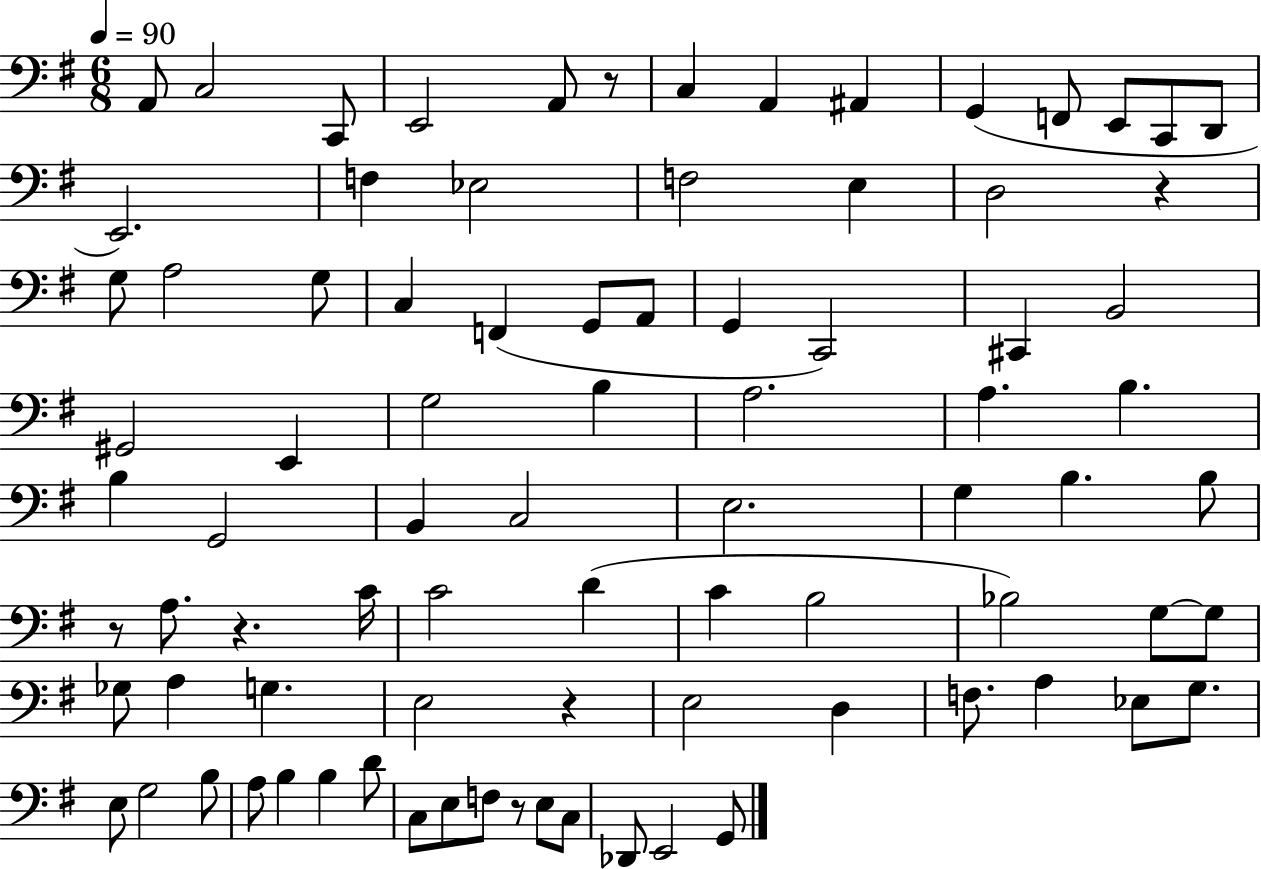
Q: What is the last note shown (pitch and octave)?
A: G2